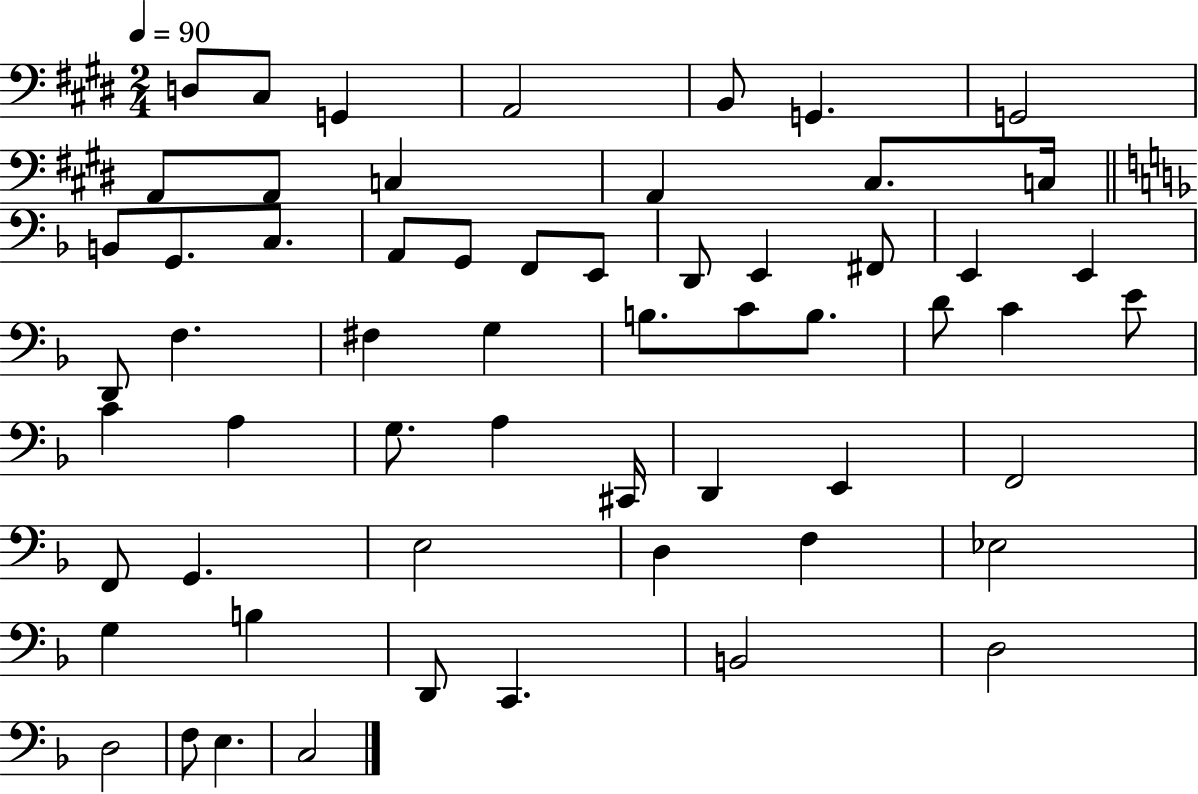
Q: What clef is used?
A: bass